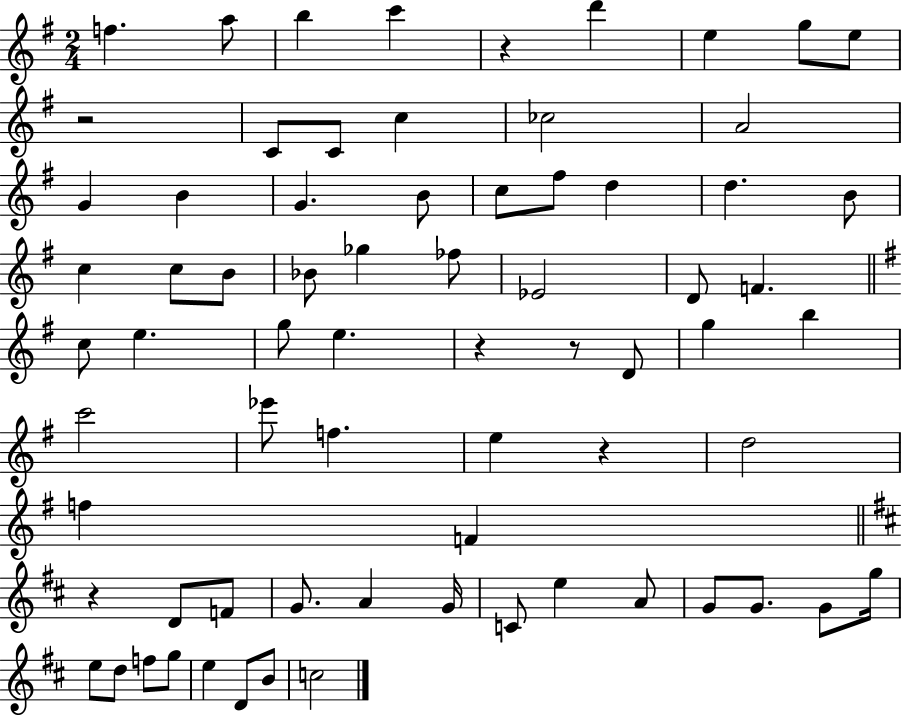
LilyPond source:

{
  \clef treble
  \numericTimeSignature
  \time 2/4
  \key g \major
  f''4. a''8 | b''4 c'''4 | r4 d'''4 | e''4 g''8 e''8 | \break r2 | c'8 c'8 c''4 | ces''2 | a'2 | \break g'4 b'4 | g'4. b'8 | c''8 fis''8 d''4 | d''4. b'8 | \break c''4 c''8 b'8 | bes'8 ges''4 fes''8 | ees'2 | d'8 f'4. | \break \bar "||" \break \key g \major c''8 e''4. | g''8 e''4. | r4 r8 d'8 | g''4 b''4 | \break c'''2 | ees'''8 f''4. | e''4 r4 | d''2 | \break f''4 f'4 | \bar "||" \break \key b \minor r4 d'8 f'8 | g'8. a'4 g'16 | c'8 e''4 a'8 | g'8 g'8. g'8 g''16 | \break e''8 d''8 f''8 g''8 | e''4 d'8 b'8 | c''2 | \bar "|."
}